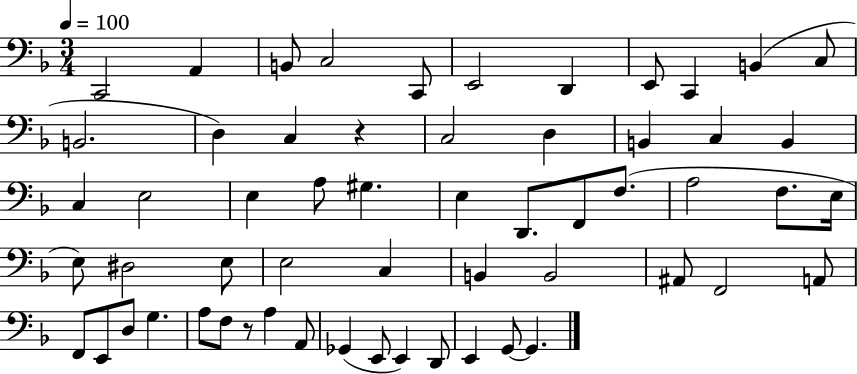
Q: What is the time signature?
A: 3/4